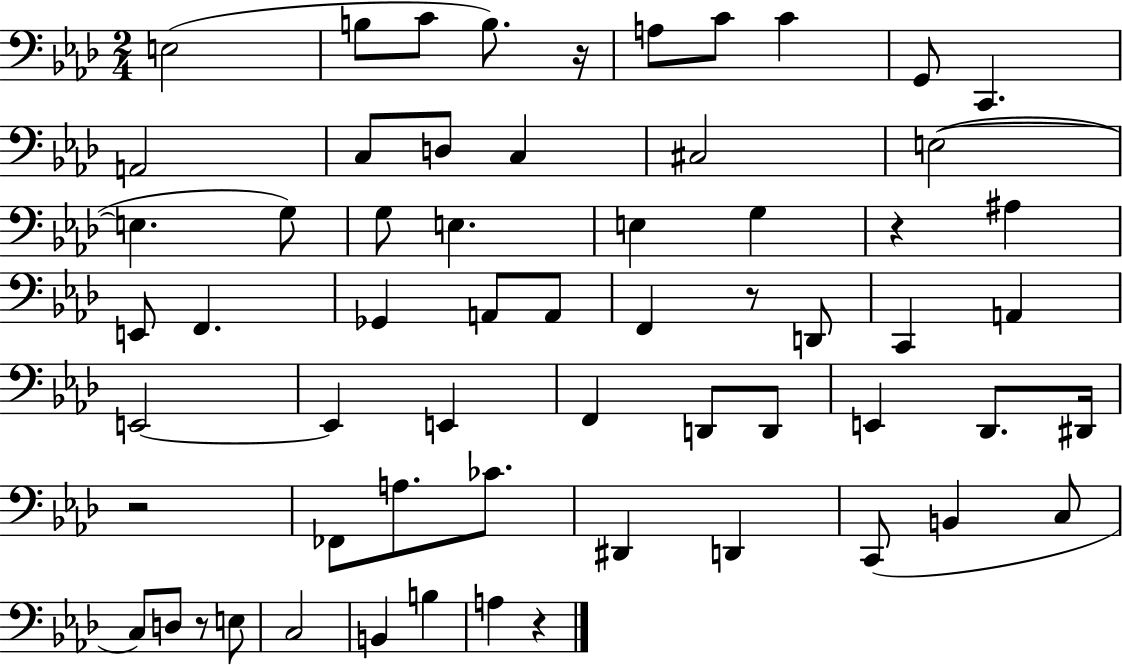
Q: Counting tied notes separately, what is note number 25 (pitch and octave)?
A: Gb2